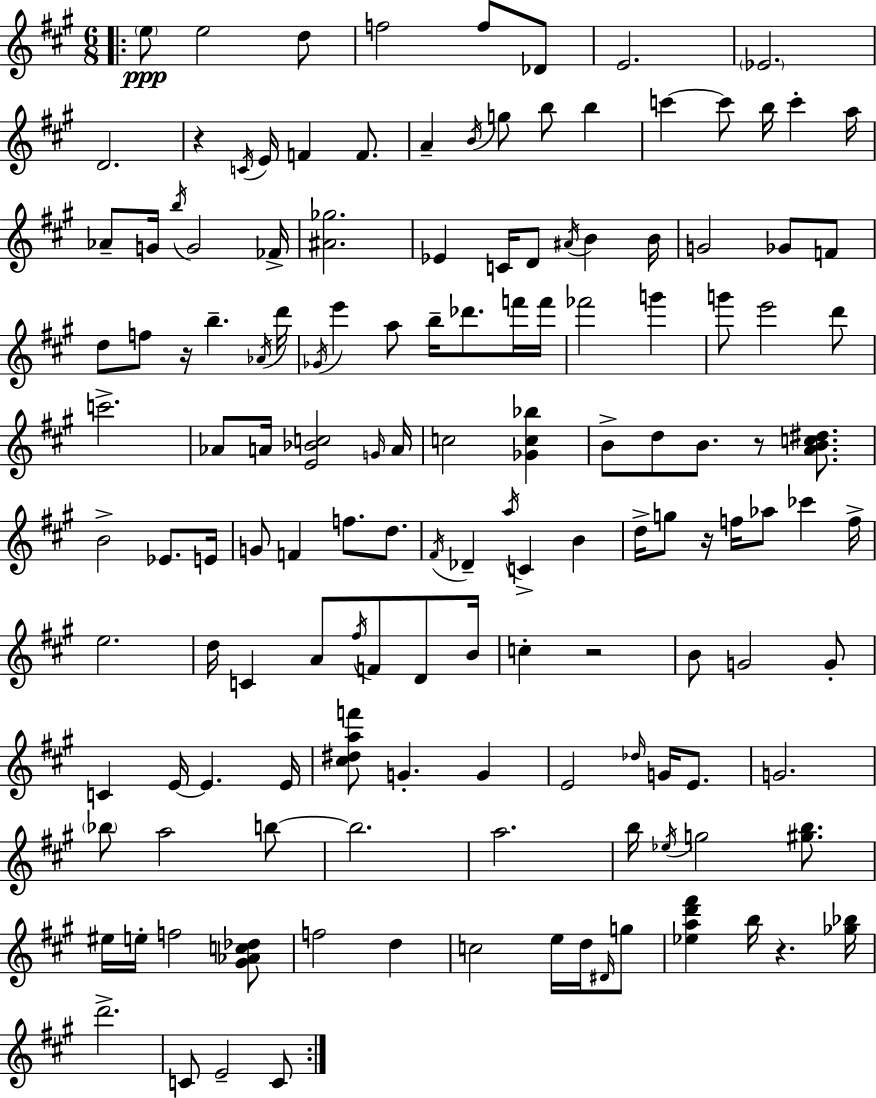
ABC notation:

X:1
T:
M:6/8
L:1/8
K:A
|: !ppp!e e4 d | =f4 =f _D | E6 | _E6 |
D6 | z2 {/=C/2} E/2 =F2 =F3/2 | !tenuto!A2 {/B/2} =g b b2 | =c'2- =c' b/2 .=c'2 a/2 |
!tenuto!_A =G/2 {/b/2} =G4 !accent!_F/2 | [^A_g]6 | _E2 =C/2 D {/^A/2} B2 B/2 | =G4 _G =F |
d =f z/2 !tenuto!b3 {/_A/2} d'/2 | {/_G/2} e'2 a !tenuto!b/2 _d'3/2 =f'/2 =f'/2 | _f'4 =g'2 | =g' e'4 d' |
!accent!=c'6 | _A =A/2 [E_B=c]4 {=G/2} =A/2 | =c4 [_G=c_b]2 | !accent!B d B3/2 z [AB=c^d]3/2 |
!accent!B4 _E3/2 =E/2 | =G =F2 =f3/2 d3/2 | {/F/2} !tenuto!_D2 {/a/2} !accent!=C2 B2 | !accent!d/2 =g z/2 =f/2 _a _c'2 !accent!=f/2 |
e6 | d/2 =C2 A {/f/2} =F D B/2 | .=c2 z4 | B =G4 .=G |
=C2 E/2- E3 E/2 | [c^da=f'] .=G3 =G2 | E4 {_d/2} =G/2 E3/2 | =G6 |
_b a4 =b- | b6 | a6 | b/2 {/_e/2} =g4 [^gb]3/2 |
^e/2 .=e/2 =f4 [G_A=c_d] | =f4 d2 | =c4 e/2 d/2 {^D/2} =g | [_ead'f']2 b/2 z3 [_g_b]/2 |
!accent!d'6 | =C !tenuto!E4 =C :|